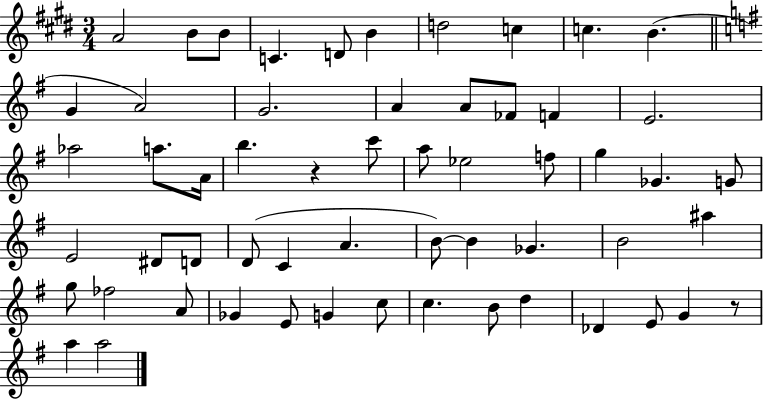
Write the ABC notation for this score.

X:1
T:
M:3/4
L:1/8
K:E
A4 B B | =C3 =D B2 | =d4 =c2 | =c3 (B3 ||
K:Em
G2 A4) | G6 | A2 A _F =F2 | E6 |
_a4 =a3/2 =A/2 | b3 z2 c' | a _e4 =f | g2 _G3 =G |
E4 ^D =D | (D C2 A3 | B-) B2 _G3 | B4 ^a2 |
g _f4 A | _G2 E =G2 c | c3 B d2 | _D2 E G2 z |
a2 a4 |]